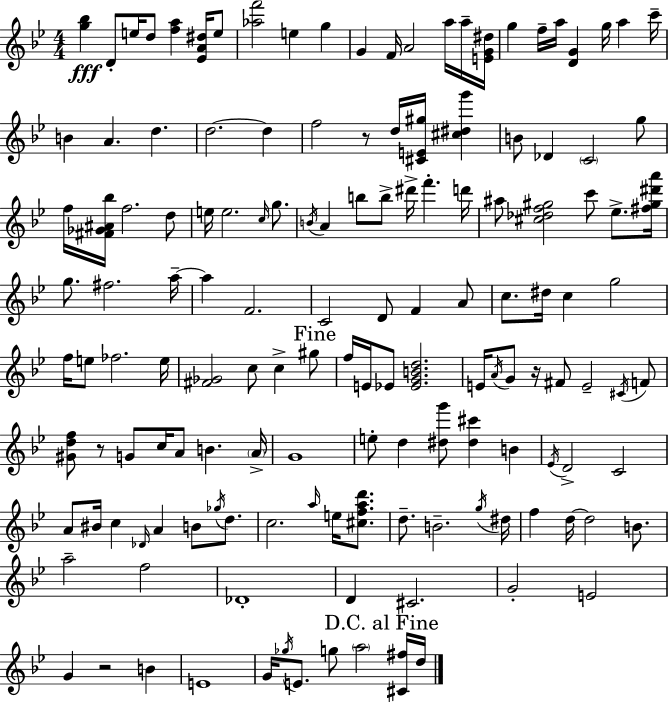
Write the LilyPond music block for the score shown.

{
  \clef treble
  \numericTimeSignature
  \time 4/4
  \key bes \major
  <g'' bes''>4\fff d'8-. e''16 d''8 <f'' a''>4 <ees' a' dis''>16 e''8 | <aes'' f'''>2 e''4 g''4 | g'4 f'16 a'2 a''16 a''16-- <e' g' dis''>16 | g''4 f''16-- a''16 <d' g'>4 g''16 a''4 c'''16-- | \break b'4 a'4. d''4. | d''2.~ d''4 | f''2 r8 d''16 <cis' e' gis''>16 <cis'' dis'' g'''>4 | b'8 des'4 \parenthesize c'2 g''8 | \break f''16 <fis' ges' ais' bes''>16 f''2. d''8 | e''16 e''2. \grace { c''16 } g''8. | \acciaccatura { b'16 } a'4 b''8 b''8-> dis'''16-> f'''4.-. d'''16 | ais''8 <cis'' des'' f'' gis''>2 c'''8 ees''8.-> <fis'' gis'' dis''' a'''>16 | \break g''8. fis''2. a''16--~ | a''4 f'2. | c'2 d'8 f'4 a'8 | c''8. dis''16 c''4 g''2 | \break f''16 e''8 fes''2. e''16 | <fis' ges'>2 c''8 c''4-> gis''8 | \once \override Score.RehearsalMark.break-visibility = #begin-of-line-invisible \once \override Score.RehearsalMark.self-alignment-X = #RIGHT \mark "Fine" f''16 e'16 ees'8 <ees' g' b' d''>2. | e'16 \acciaccatura { a'16 } g'8 r16 fis'8 e'2-- \acciaccatura { cis'16 } f'8 | \break <gis' d'' f''>8 r8 g'8 c''16 a'8 b'4. \parenthesize a'16-> | g'1 | e''8-. d''4 <dis'' g'''>8 <dis'' cis'''>4 b'4 | \acciaccatura { ees'16 } d'2-> c'2 | \break a'8 bis'16 c''4 \grace { des'16 } a'4 b'8 \acciaccatura { ges''16 } d''8. | c''2. \grace { a''16 } e''16 <cis'' f'' a'' d'''>8. | d''8.-- b'2.-- \acciaccatura { g''16 } dis''16 | f''4 d''16~ d''2 b'8. | \break a''2-- f''2 | des'1-. | d'4 cis'2. | g'2-. e'2 | \break g'4 r2 b'4 | e'1 | g'16 \acciaccatura { ges''16 } e'8. g''8 \parenthesize a''2 <cis' fis''>16 d''16 | \once \override Score.RehearsalMark.break-visibility = #begin-of-line-invisible \once \override Score.RehearsalMark.self-alignment-X = #RIGHT \mark "D.C. al Fine" \bar "|."
}